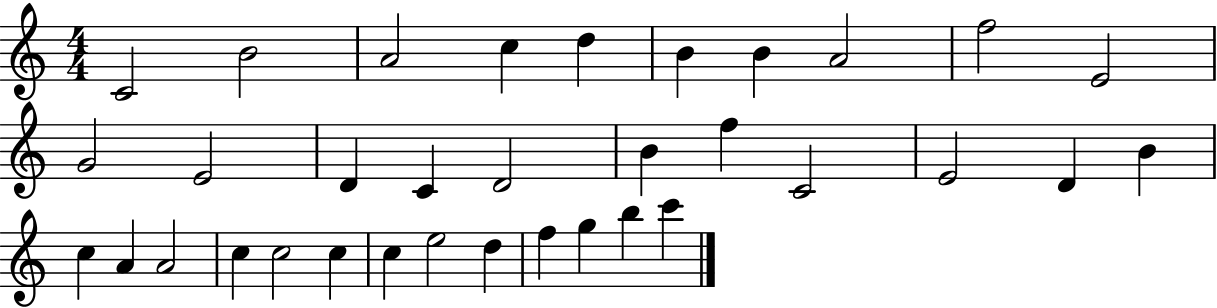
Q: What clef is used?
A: treble